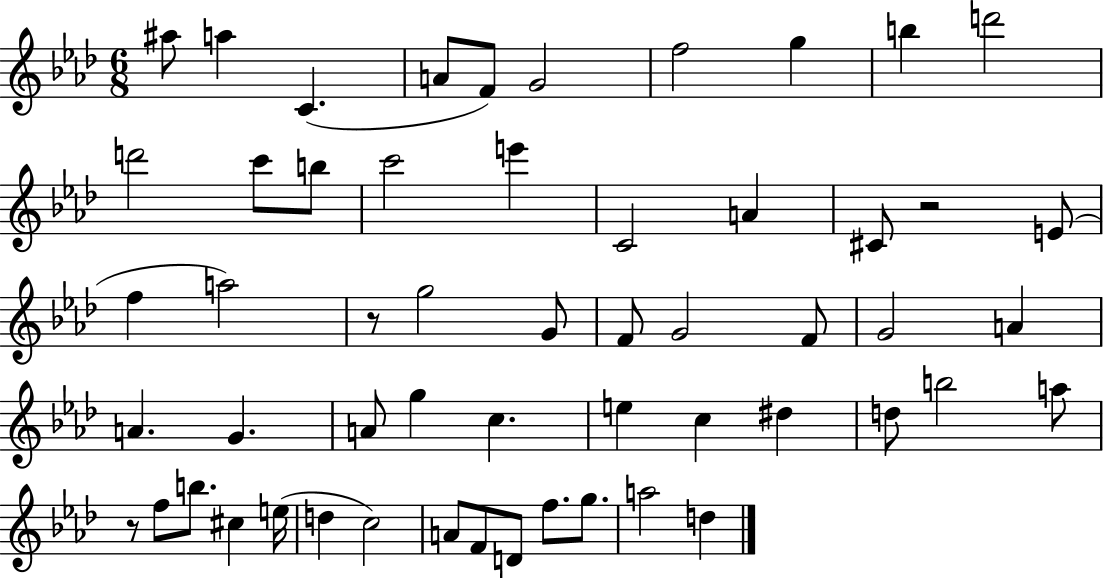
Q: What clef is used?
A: treble